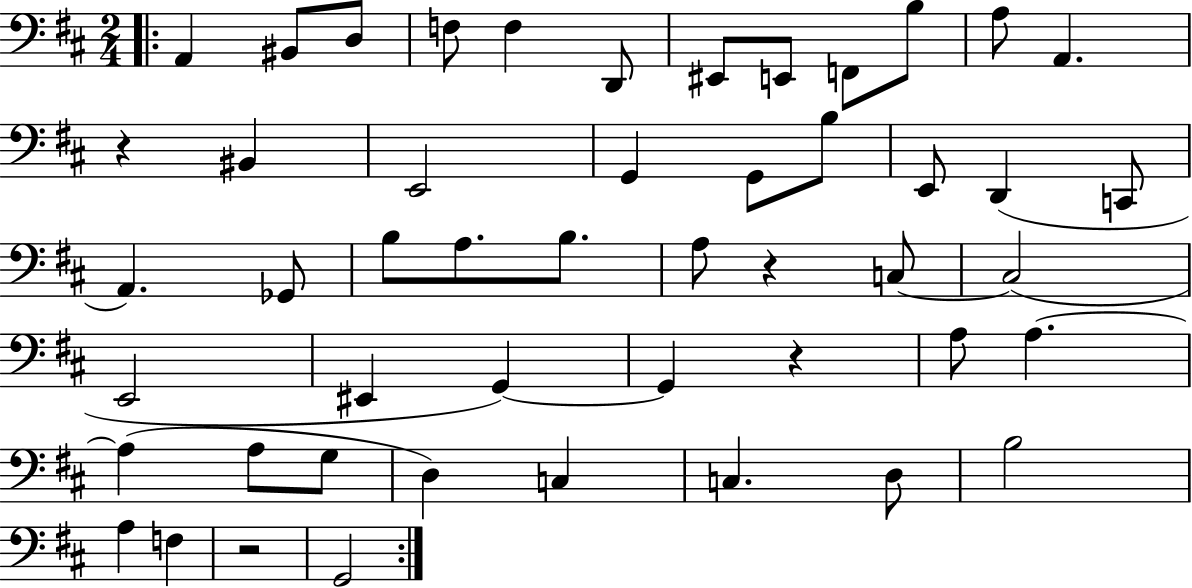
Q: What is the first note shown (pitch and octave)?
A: A2